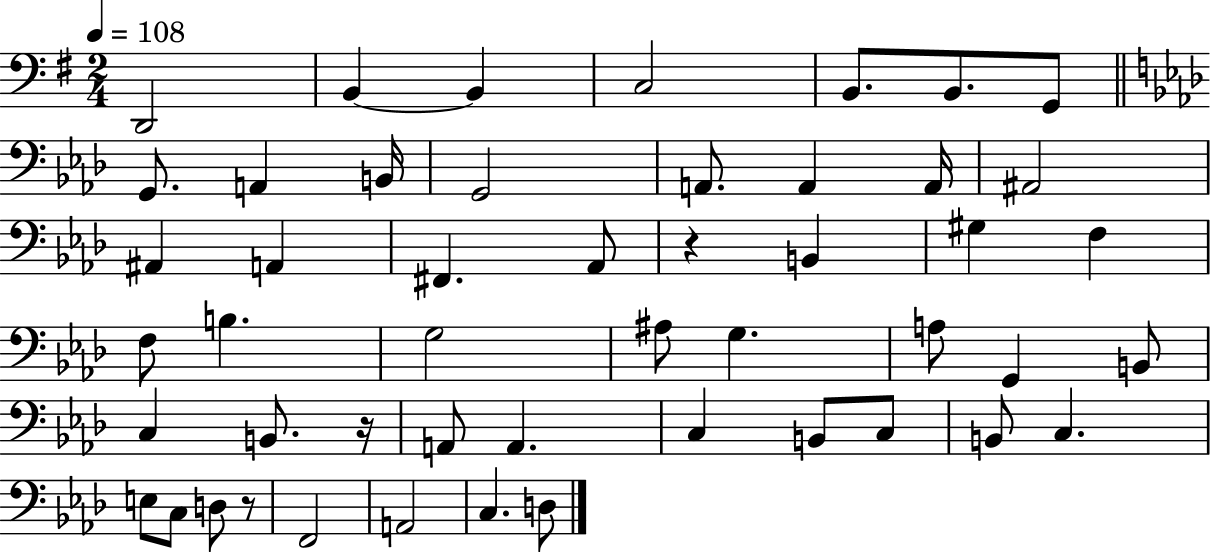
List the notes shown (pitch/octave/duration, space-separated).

D2/h B2/q B2/q C3/h B2/e. B2/e. G2/e G2/e. A2/q B2/s G2/h A2/e. A2/q A2/s A#2/h A#2/q A2/q F#2/q. Ab2/e R/q B2/q G#3/q F3/q F3/e B3/q. G3/h A#3/e G3/q. A3/e G2/q B2/e C3/q B2/e. R/s A2/e A2/q. C3/q B2/e C3/e B2/e C3/q. E3/e C3/e D3/e R/e F2/h A2/h C3/q. D3/e